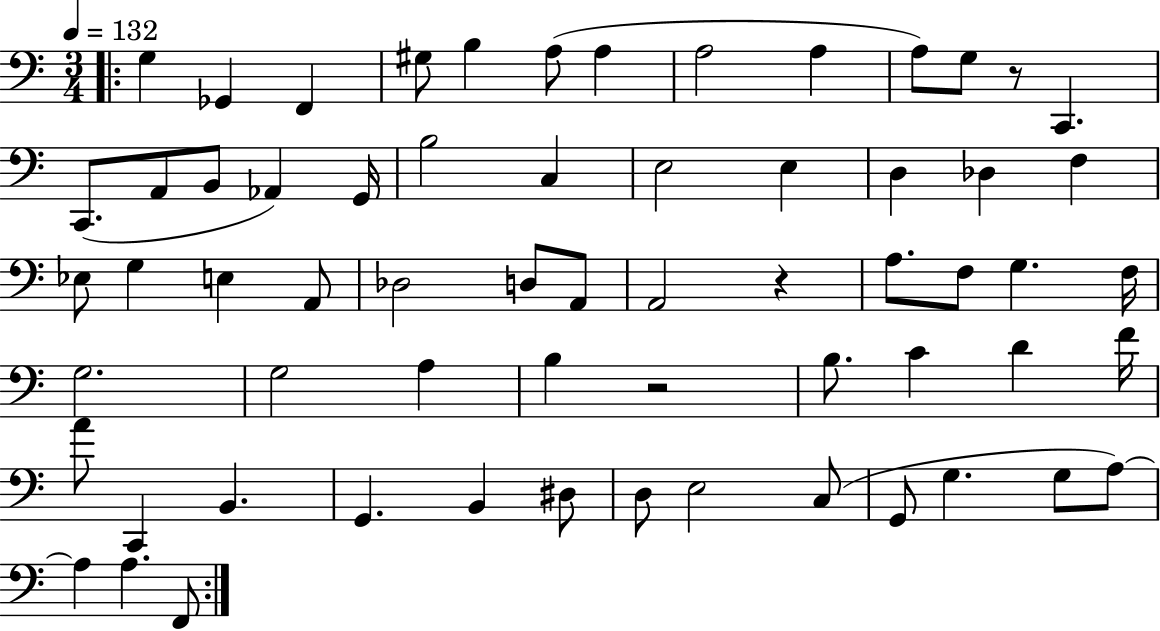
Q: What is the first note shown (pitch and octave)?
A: G3